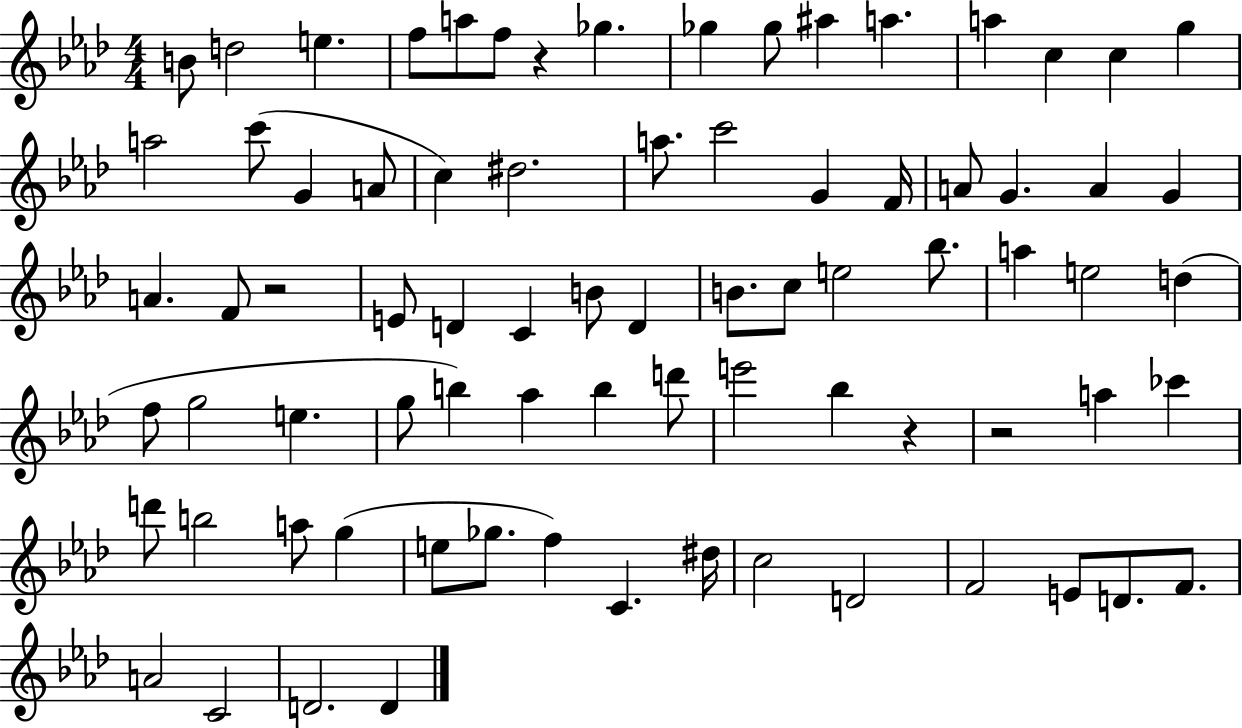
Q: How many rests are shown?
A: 4